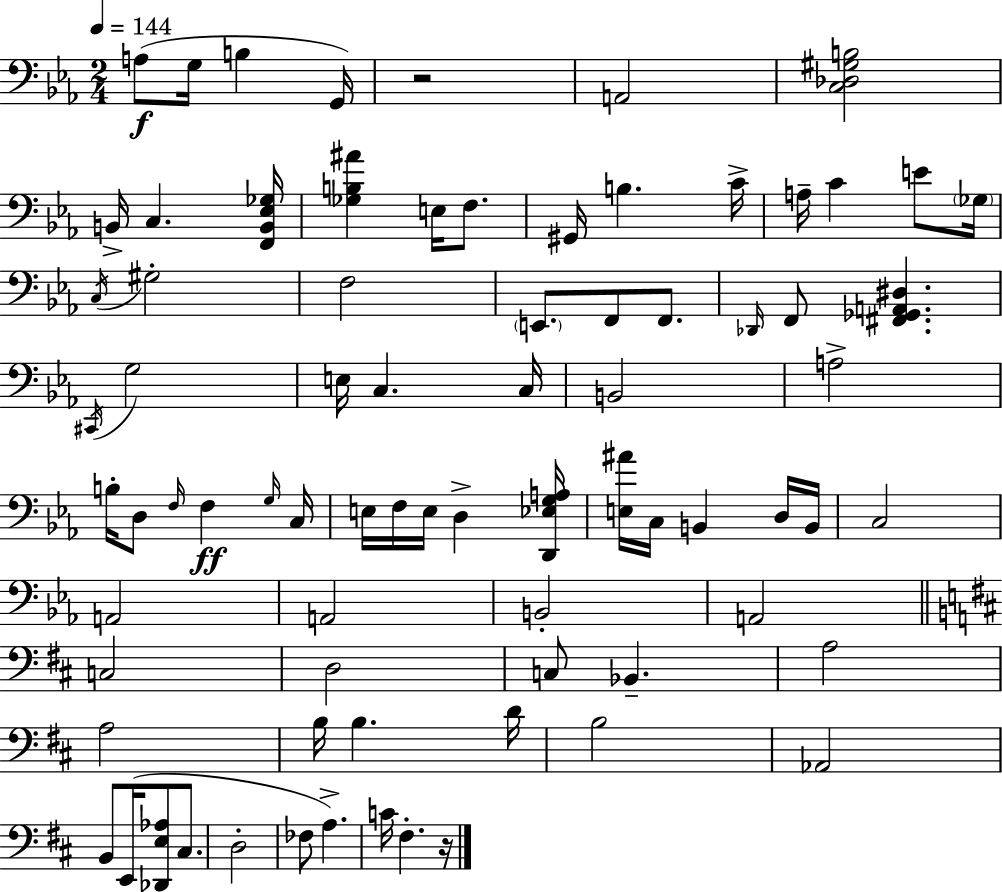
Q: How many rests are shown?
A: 2